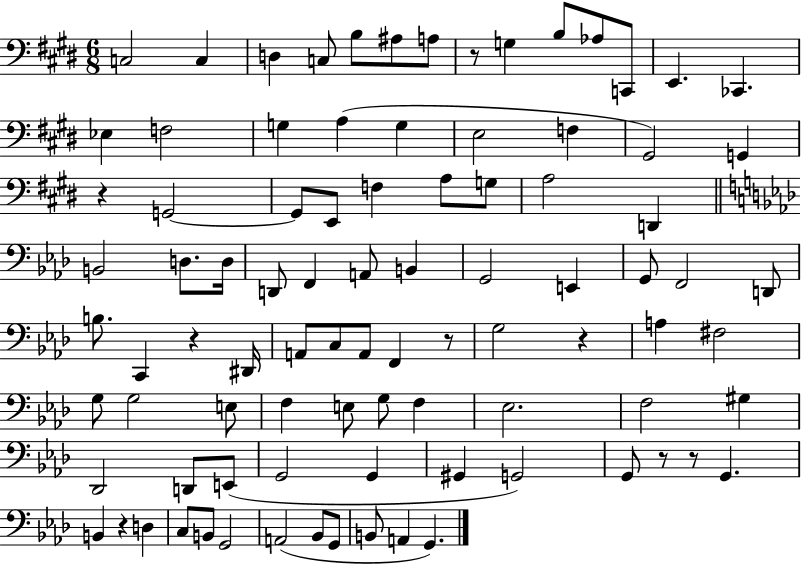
{
  \clef bass
  \numericTimeSignature
  \time 6/8
  \key e \major
  c2 c4 | d4 c8 b8 ais8 a8 | r8 g4 b8 aes8 c,8 | e,4. ces,4. | \break ees4 f2 | g4 a4( g4 | e2 f4 | gis,2) g,4 | \break r4 g,2~ | g,8 e,8 f4 a8 g8 | a2 d,4 | \bar "||" \break \key aes \major b,2 d8. d16 | d,8 f,4 a,8 b,4 | g,2 e,4 | g,8 f,2 d,8 | \break b8. c,4 r4 dis,16 | a,8 c8 a,8 f,4 r8 | g2 r4 | a4 fis2 | \break g8 g2 e8 | f4 e8 g8 f4 | ees2. | f2 gis4 | \break des,2 d,8 e,8( | g,2 g,4 | gis,4 g,2) | g,8 r8 r8 g,4. | \break b,4 r4 d4 | c8 b,8 g,2 | a,2( bes,8 g,8 | b,8 a,4 g,4.) | \break \bar "|."
}